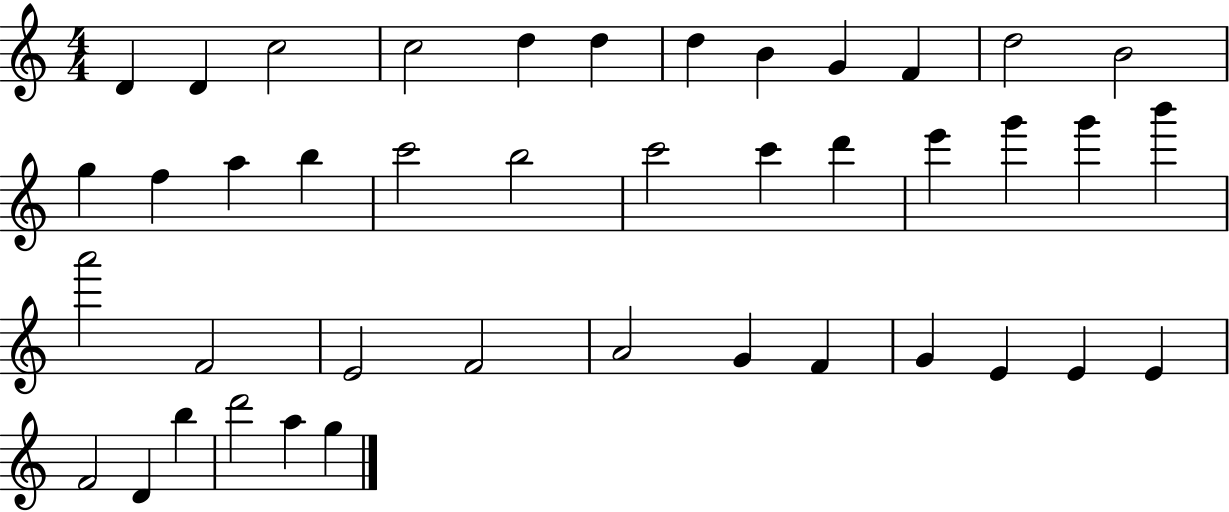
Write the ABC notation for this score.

X:1
T:
M:4/4
L:1/8
K:C
D2 D2 c4 | c4 d2 d2 | d2 B2 G2 F2 | d4 B4 |
g2 f2 a2 b2 | c'4 b4 | c'4 c'2 d'2 | e'2 g'2 g'2 b'2 |
a'4 F4 | E4 F4 | A4 G2 F2 | G2 E2 E2 E2 |
F4 D2 b2 | d'4 a2 g2 |]